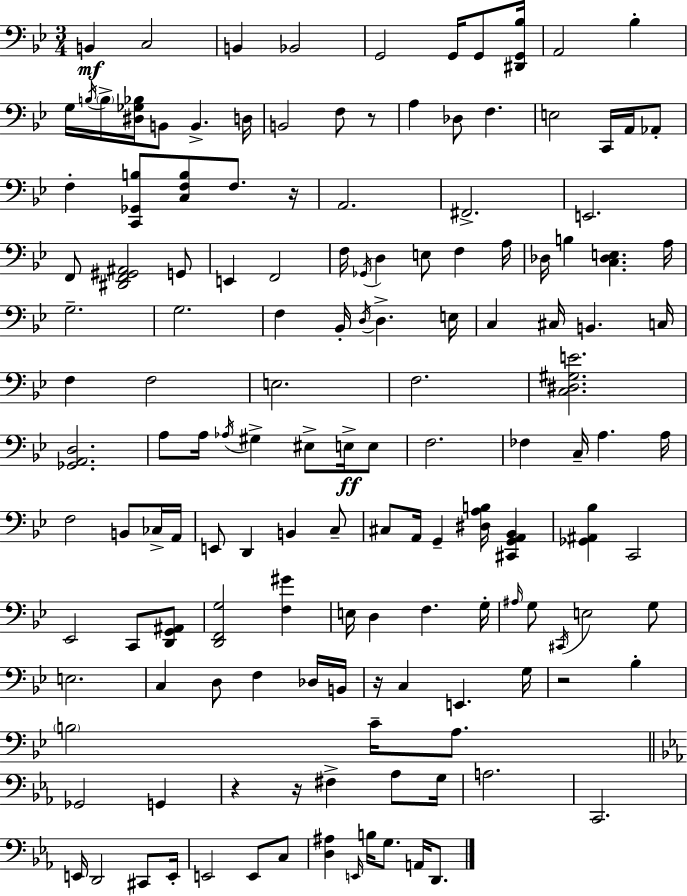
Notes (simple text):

B2/q C3/h B2/q Bb2/h G2/h G2/s G2/e [D#2,G2,Bb3]/s A2/h Bb3/q G3/s {B3/s} B3/s [D#3,Gb3,Bb3]/s B2/e B2/q. D3/s B2/h F3/e R/e A3/q Db3/e F3/q. E3/h C2/s A2/s Ab2/e F3/q [C2,Gb2,B3]/e [C3,F3,B3]/e F3/e. R/s A2/h. F#2/h. E2/h. F2/e [D#2,F2,G#2,A#2]/h G2/e E2/q F2/h F3/s {Gb2/s} D3/q E3/e F3/q A3/s Db3/s B3/q [C3,Db3,E3]/q. A3/s G3/h. G3/h. F3/q Bb2/s {D3/s} D3/q. E3/s C3/q C#3/s B2/q. C3/s F3/q F3/h E3/h. F3/h. [C3,D#3,G#3,E4]/h. [Gb2,A2,D3]/h. A3/e A3/s {Ab3/s} G#3/q E#3/e E3/s E3/e F3/h. Fb3/q C3/s A3/q. A3/s F3/h B2/e Cb3/s A2/s E2/e D2/q B2/q C3/e C#3/e A2/s G2/q [D#3,A3,B3]/s [C#2,G2,A2,Bb2]/q [Gb2,A#2,Bb3]/q C2/h Eb2/h C2/e [D2,G2,A#2]/e [D2,F2,G3]/h [F3,G#4]/q E3/s D3/q F3/q. G3/s {A#3/s} G3/e {C#2/s} E3/h G3/e E3/h. C3/q D3/e F3/q Db3/s B2/s R/s C3/q E2/q. G3/s R/h Bb3/q B3/h C4/s A3/e. Gb2/h G2/q R/q R/s F#3/q Ab3/e G3/s A3/h. C2/h. E2/s D2/h C#2/e E2/s E2/h E2/e C3/e [D3,A#3]/q {E2/s} B3/s G3/e. A2/s D2/e.